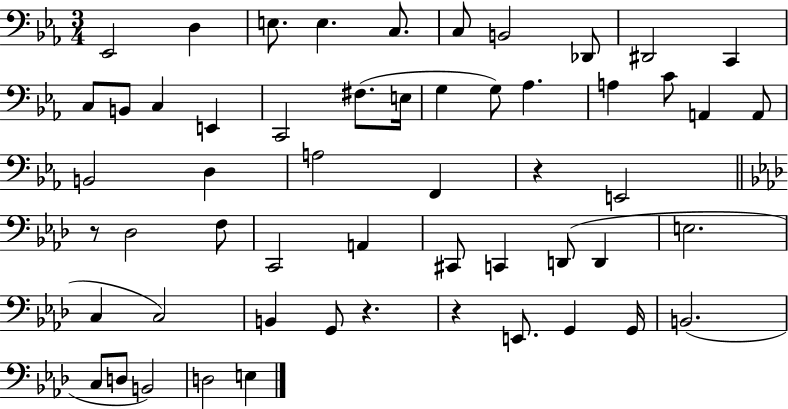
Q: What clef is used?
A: bass